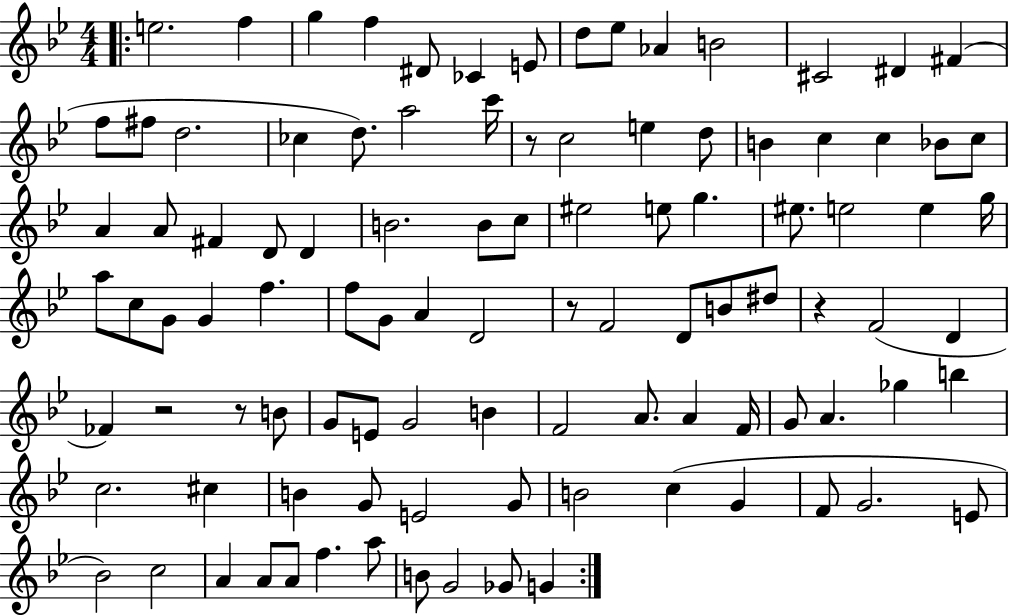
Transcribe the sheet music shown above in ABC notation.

X:1
T:
M:4/4
L:1/8
K:Bb
|: =e6 f2 | g2 f2 ^D _C2 =E | d e _A2 =B4 | ^C4 ^D2 (^F2 |
f ^f d6 | _c2 d3/2) a4 =c'/2 | z c4 =e2 d | =B2 c2 c2 _B c |
A2 A ^F2 D D2 | =B6 =B c | ^e4 =e g3 | ^e3/2 =e4 =e2 g/2 |
a c G G2 f3 | f G A2 D4 | z F4 D =B ^d | z2 (F4 D2 |
_F2) z4 z =B | G =E G4 =B2 | F4 A3/2 A2 F/2 | G A3 _g2 =b2 |
c6 ^c2 | =B2 G =E4 G | =B4 (c2 G2 | F G6 =E |
B4) c4 | A2 A A f3 a | =B G4 _G =G2 :|